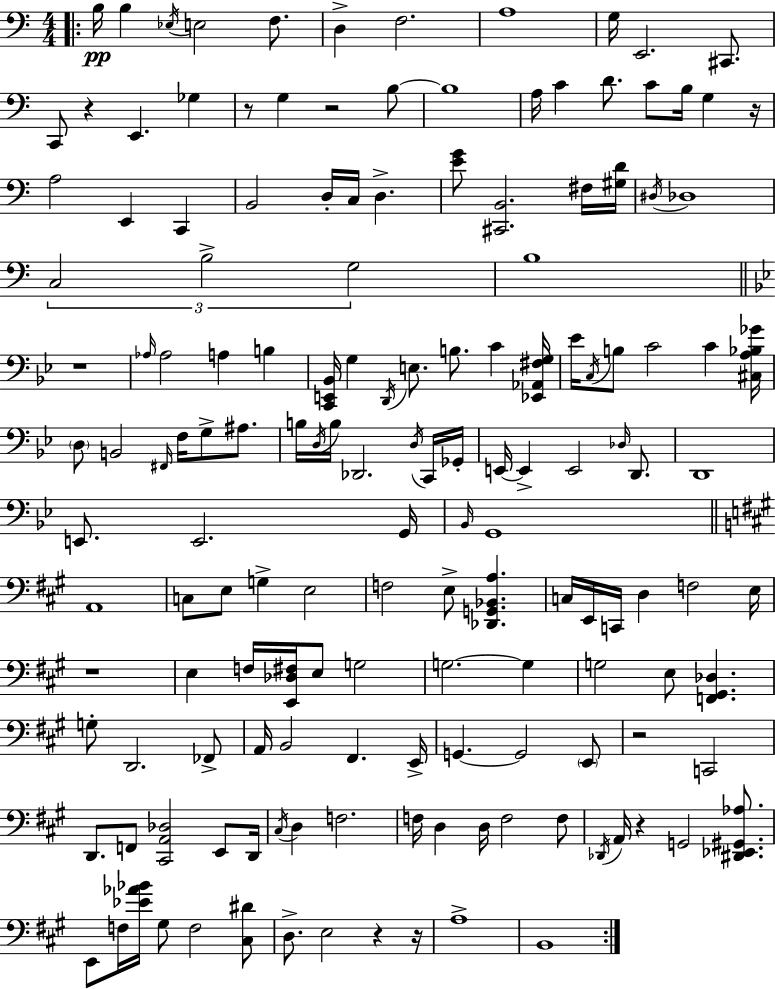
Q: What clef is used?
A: bass